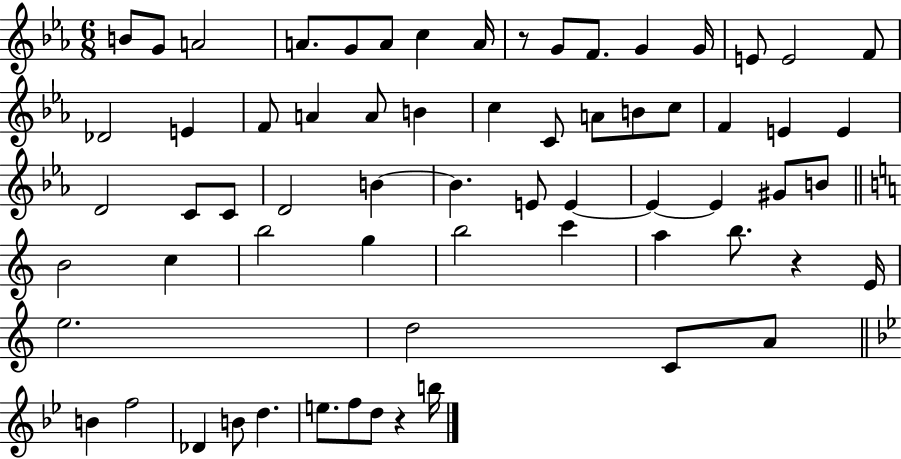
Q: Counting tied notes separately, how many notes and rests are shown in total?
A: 66